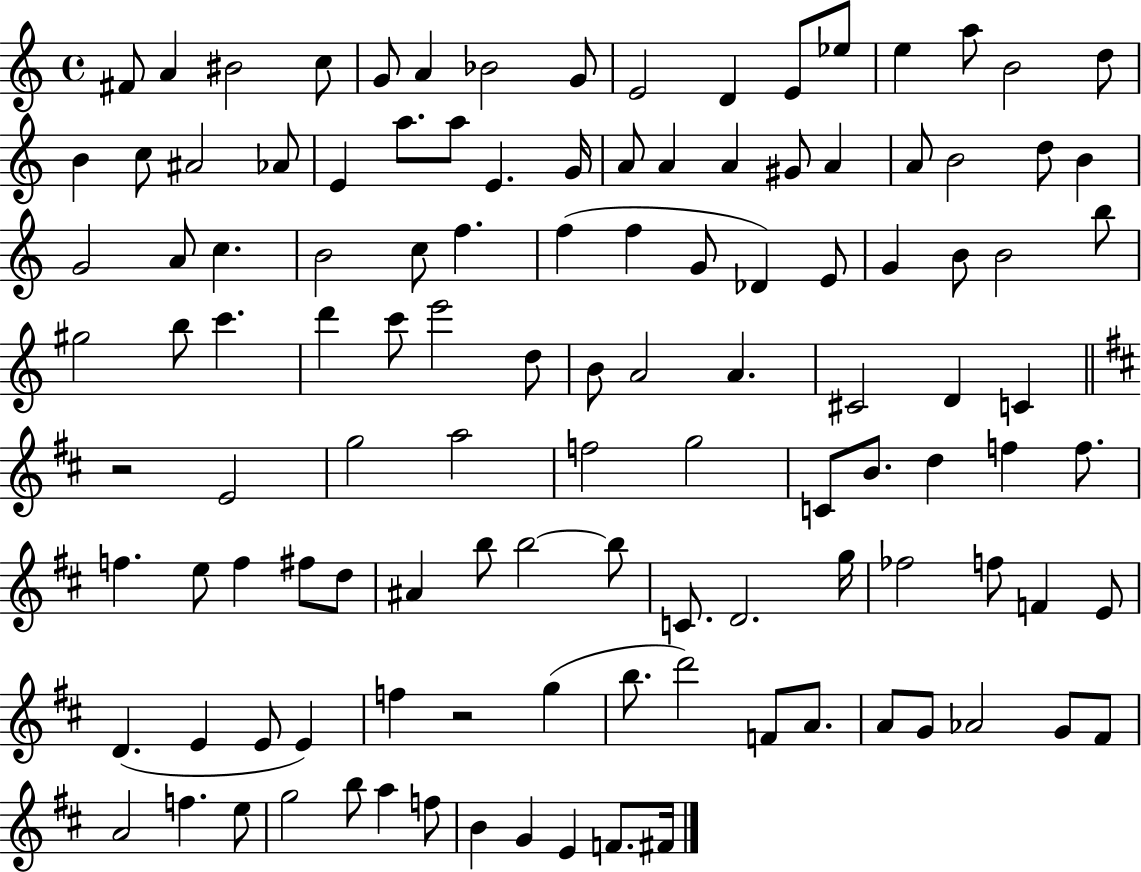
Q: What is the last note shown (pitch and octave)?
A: F#4